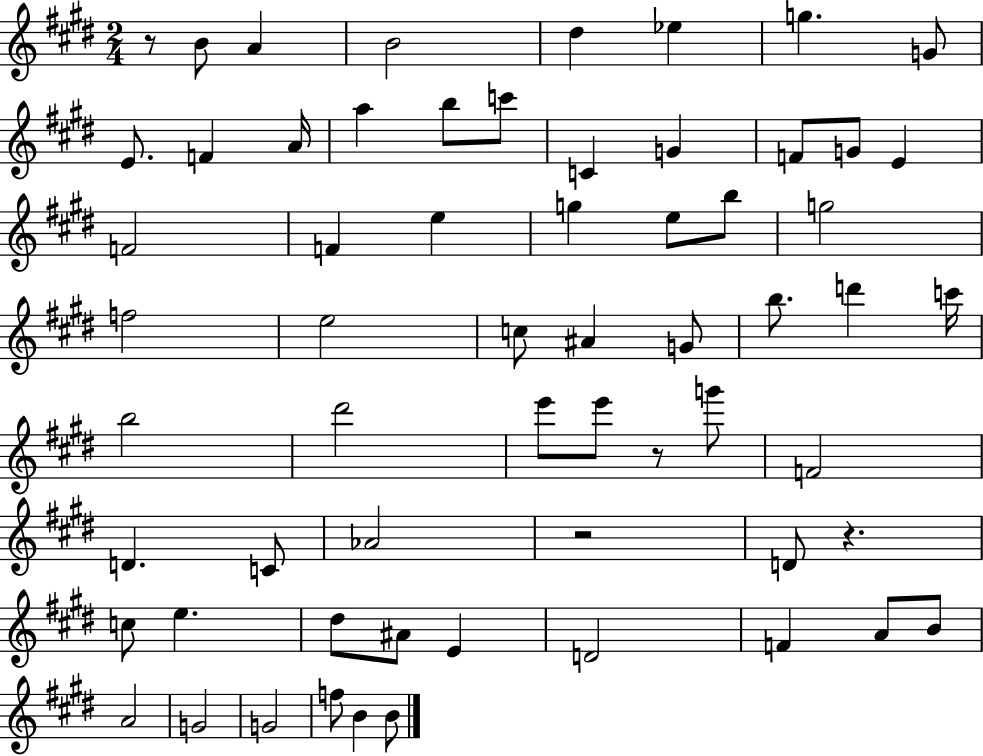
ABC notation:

X:1
T:
M:2/4
L:1/8
K:E
z B A2 | B4 | d2 _e2 | =g3 =G |
E3/2 =F2 A/2 | a2 b =c' | =C2 =G2 | =F =G E2 |
=F4 | =F2 e2 | =g2 e b | =g4 |
=f4 | e4 | =c ^A2 =G | b3/2 =d'2 =c'/2 |
b4 | d'4 | e' e' z =g' | =F4 |
=D3 =C | _A4 | z4 | =D z3 |
=c e3 | d ^A E2 | =D4 | =F2 A B |
A4 | =G4 | =G4 | =f B2 B |]